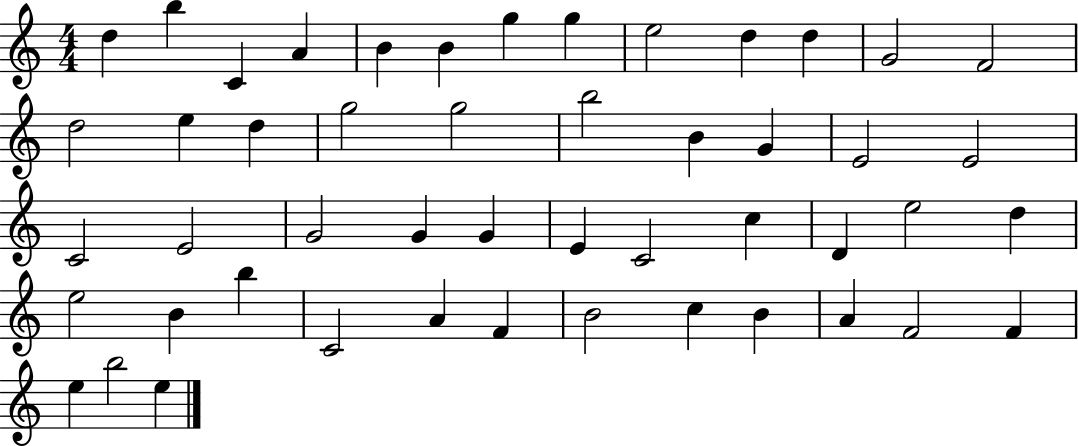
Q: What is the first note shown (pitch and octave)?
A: D5